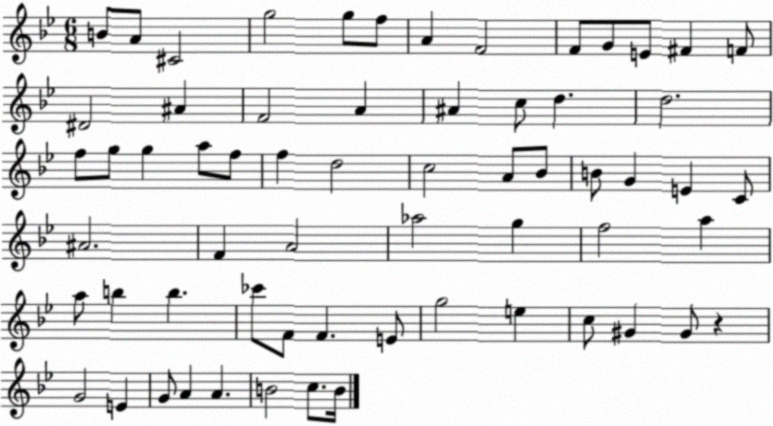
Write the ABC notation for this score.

X:1
T:
M:6/8
L:1/8
K:Bb
=B A ^C4 | g4 g f | A2 F4 | F G =E ^F2 =F |
^D4 ^A2 | F4 A2 | ^A2 c d3 | d6 |
f g g2 a f | f2 d4 | c4 A B | =B G2 =E2 C |
^A6 | F2 A4 | _a4 g2 | f4 a2 |
a =b2 =b3 | _c' F F3 =E | g4 =e2 | c ^G2 ^G z2 |
G4 =E2 | G A2 A3 | =B4 c3/2 =B/2 |]